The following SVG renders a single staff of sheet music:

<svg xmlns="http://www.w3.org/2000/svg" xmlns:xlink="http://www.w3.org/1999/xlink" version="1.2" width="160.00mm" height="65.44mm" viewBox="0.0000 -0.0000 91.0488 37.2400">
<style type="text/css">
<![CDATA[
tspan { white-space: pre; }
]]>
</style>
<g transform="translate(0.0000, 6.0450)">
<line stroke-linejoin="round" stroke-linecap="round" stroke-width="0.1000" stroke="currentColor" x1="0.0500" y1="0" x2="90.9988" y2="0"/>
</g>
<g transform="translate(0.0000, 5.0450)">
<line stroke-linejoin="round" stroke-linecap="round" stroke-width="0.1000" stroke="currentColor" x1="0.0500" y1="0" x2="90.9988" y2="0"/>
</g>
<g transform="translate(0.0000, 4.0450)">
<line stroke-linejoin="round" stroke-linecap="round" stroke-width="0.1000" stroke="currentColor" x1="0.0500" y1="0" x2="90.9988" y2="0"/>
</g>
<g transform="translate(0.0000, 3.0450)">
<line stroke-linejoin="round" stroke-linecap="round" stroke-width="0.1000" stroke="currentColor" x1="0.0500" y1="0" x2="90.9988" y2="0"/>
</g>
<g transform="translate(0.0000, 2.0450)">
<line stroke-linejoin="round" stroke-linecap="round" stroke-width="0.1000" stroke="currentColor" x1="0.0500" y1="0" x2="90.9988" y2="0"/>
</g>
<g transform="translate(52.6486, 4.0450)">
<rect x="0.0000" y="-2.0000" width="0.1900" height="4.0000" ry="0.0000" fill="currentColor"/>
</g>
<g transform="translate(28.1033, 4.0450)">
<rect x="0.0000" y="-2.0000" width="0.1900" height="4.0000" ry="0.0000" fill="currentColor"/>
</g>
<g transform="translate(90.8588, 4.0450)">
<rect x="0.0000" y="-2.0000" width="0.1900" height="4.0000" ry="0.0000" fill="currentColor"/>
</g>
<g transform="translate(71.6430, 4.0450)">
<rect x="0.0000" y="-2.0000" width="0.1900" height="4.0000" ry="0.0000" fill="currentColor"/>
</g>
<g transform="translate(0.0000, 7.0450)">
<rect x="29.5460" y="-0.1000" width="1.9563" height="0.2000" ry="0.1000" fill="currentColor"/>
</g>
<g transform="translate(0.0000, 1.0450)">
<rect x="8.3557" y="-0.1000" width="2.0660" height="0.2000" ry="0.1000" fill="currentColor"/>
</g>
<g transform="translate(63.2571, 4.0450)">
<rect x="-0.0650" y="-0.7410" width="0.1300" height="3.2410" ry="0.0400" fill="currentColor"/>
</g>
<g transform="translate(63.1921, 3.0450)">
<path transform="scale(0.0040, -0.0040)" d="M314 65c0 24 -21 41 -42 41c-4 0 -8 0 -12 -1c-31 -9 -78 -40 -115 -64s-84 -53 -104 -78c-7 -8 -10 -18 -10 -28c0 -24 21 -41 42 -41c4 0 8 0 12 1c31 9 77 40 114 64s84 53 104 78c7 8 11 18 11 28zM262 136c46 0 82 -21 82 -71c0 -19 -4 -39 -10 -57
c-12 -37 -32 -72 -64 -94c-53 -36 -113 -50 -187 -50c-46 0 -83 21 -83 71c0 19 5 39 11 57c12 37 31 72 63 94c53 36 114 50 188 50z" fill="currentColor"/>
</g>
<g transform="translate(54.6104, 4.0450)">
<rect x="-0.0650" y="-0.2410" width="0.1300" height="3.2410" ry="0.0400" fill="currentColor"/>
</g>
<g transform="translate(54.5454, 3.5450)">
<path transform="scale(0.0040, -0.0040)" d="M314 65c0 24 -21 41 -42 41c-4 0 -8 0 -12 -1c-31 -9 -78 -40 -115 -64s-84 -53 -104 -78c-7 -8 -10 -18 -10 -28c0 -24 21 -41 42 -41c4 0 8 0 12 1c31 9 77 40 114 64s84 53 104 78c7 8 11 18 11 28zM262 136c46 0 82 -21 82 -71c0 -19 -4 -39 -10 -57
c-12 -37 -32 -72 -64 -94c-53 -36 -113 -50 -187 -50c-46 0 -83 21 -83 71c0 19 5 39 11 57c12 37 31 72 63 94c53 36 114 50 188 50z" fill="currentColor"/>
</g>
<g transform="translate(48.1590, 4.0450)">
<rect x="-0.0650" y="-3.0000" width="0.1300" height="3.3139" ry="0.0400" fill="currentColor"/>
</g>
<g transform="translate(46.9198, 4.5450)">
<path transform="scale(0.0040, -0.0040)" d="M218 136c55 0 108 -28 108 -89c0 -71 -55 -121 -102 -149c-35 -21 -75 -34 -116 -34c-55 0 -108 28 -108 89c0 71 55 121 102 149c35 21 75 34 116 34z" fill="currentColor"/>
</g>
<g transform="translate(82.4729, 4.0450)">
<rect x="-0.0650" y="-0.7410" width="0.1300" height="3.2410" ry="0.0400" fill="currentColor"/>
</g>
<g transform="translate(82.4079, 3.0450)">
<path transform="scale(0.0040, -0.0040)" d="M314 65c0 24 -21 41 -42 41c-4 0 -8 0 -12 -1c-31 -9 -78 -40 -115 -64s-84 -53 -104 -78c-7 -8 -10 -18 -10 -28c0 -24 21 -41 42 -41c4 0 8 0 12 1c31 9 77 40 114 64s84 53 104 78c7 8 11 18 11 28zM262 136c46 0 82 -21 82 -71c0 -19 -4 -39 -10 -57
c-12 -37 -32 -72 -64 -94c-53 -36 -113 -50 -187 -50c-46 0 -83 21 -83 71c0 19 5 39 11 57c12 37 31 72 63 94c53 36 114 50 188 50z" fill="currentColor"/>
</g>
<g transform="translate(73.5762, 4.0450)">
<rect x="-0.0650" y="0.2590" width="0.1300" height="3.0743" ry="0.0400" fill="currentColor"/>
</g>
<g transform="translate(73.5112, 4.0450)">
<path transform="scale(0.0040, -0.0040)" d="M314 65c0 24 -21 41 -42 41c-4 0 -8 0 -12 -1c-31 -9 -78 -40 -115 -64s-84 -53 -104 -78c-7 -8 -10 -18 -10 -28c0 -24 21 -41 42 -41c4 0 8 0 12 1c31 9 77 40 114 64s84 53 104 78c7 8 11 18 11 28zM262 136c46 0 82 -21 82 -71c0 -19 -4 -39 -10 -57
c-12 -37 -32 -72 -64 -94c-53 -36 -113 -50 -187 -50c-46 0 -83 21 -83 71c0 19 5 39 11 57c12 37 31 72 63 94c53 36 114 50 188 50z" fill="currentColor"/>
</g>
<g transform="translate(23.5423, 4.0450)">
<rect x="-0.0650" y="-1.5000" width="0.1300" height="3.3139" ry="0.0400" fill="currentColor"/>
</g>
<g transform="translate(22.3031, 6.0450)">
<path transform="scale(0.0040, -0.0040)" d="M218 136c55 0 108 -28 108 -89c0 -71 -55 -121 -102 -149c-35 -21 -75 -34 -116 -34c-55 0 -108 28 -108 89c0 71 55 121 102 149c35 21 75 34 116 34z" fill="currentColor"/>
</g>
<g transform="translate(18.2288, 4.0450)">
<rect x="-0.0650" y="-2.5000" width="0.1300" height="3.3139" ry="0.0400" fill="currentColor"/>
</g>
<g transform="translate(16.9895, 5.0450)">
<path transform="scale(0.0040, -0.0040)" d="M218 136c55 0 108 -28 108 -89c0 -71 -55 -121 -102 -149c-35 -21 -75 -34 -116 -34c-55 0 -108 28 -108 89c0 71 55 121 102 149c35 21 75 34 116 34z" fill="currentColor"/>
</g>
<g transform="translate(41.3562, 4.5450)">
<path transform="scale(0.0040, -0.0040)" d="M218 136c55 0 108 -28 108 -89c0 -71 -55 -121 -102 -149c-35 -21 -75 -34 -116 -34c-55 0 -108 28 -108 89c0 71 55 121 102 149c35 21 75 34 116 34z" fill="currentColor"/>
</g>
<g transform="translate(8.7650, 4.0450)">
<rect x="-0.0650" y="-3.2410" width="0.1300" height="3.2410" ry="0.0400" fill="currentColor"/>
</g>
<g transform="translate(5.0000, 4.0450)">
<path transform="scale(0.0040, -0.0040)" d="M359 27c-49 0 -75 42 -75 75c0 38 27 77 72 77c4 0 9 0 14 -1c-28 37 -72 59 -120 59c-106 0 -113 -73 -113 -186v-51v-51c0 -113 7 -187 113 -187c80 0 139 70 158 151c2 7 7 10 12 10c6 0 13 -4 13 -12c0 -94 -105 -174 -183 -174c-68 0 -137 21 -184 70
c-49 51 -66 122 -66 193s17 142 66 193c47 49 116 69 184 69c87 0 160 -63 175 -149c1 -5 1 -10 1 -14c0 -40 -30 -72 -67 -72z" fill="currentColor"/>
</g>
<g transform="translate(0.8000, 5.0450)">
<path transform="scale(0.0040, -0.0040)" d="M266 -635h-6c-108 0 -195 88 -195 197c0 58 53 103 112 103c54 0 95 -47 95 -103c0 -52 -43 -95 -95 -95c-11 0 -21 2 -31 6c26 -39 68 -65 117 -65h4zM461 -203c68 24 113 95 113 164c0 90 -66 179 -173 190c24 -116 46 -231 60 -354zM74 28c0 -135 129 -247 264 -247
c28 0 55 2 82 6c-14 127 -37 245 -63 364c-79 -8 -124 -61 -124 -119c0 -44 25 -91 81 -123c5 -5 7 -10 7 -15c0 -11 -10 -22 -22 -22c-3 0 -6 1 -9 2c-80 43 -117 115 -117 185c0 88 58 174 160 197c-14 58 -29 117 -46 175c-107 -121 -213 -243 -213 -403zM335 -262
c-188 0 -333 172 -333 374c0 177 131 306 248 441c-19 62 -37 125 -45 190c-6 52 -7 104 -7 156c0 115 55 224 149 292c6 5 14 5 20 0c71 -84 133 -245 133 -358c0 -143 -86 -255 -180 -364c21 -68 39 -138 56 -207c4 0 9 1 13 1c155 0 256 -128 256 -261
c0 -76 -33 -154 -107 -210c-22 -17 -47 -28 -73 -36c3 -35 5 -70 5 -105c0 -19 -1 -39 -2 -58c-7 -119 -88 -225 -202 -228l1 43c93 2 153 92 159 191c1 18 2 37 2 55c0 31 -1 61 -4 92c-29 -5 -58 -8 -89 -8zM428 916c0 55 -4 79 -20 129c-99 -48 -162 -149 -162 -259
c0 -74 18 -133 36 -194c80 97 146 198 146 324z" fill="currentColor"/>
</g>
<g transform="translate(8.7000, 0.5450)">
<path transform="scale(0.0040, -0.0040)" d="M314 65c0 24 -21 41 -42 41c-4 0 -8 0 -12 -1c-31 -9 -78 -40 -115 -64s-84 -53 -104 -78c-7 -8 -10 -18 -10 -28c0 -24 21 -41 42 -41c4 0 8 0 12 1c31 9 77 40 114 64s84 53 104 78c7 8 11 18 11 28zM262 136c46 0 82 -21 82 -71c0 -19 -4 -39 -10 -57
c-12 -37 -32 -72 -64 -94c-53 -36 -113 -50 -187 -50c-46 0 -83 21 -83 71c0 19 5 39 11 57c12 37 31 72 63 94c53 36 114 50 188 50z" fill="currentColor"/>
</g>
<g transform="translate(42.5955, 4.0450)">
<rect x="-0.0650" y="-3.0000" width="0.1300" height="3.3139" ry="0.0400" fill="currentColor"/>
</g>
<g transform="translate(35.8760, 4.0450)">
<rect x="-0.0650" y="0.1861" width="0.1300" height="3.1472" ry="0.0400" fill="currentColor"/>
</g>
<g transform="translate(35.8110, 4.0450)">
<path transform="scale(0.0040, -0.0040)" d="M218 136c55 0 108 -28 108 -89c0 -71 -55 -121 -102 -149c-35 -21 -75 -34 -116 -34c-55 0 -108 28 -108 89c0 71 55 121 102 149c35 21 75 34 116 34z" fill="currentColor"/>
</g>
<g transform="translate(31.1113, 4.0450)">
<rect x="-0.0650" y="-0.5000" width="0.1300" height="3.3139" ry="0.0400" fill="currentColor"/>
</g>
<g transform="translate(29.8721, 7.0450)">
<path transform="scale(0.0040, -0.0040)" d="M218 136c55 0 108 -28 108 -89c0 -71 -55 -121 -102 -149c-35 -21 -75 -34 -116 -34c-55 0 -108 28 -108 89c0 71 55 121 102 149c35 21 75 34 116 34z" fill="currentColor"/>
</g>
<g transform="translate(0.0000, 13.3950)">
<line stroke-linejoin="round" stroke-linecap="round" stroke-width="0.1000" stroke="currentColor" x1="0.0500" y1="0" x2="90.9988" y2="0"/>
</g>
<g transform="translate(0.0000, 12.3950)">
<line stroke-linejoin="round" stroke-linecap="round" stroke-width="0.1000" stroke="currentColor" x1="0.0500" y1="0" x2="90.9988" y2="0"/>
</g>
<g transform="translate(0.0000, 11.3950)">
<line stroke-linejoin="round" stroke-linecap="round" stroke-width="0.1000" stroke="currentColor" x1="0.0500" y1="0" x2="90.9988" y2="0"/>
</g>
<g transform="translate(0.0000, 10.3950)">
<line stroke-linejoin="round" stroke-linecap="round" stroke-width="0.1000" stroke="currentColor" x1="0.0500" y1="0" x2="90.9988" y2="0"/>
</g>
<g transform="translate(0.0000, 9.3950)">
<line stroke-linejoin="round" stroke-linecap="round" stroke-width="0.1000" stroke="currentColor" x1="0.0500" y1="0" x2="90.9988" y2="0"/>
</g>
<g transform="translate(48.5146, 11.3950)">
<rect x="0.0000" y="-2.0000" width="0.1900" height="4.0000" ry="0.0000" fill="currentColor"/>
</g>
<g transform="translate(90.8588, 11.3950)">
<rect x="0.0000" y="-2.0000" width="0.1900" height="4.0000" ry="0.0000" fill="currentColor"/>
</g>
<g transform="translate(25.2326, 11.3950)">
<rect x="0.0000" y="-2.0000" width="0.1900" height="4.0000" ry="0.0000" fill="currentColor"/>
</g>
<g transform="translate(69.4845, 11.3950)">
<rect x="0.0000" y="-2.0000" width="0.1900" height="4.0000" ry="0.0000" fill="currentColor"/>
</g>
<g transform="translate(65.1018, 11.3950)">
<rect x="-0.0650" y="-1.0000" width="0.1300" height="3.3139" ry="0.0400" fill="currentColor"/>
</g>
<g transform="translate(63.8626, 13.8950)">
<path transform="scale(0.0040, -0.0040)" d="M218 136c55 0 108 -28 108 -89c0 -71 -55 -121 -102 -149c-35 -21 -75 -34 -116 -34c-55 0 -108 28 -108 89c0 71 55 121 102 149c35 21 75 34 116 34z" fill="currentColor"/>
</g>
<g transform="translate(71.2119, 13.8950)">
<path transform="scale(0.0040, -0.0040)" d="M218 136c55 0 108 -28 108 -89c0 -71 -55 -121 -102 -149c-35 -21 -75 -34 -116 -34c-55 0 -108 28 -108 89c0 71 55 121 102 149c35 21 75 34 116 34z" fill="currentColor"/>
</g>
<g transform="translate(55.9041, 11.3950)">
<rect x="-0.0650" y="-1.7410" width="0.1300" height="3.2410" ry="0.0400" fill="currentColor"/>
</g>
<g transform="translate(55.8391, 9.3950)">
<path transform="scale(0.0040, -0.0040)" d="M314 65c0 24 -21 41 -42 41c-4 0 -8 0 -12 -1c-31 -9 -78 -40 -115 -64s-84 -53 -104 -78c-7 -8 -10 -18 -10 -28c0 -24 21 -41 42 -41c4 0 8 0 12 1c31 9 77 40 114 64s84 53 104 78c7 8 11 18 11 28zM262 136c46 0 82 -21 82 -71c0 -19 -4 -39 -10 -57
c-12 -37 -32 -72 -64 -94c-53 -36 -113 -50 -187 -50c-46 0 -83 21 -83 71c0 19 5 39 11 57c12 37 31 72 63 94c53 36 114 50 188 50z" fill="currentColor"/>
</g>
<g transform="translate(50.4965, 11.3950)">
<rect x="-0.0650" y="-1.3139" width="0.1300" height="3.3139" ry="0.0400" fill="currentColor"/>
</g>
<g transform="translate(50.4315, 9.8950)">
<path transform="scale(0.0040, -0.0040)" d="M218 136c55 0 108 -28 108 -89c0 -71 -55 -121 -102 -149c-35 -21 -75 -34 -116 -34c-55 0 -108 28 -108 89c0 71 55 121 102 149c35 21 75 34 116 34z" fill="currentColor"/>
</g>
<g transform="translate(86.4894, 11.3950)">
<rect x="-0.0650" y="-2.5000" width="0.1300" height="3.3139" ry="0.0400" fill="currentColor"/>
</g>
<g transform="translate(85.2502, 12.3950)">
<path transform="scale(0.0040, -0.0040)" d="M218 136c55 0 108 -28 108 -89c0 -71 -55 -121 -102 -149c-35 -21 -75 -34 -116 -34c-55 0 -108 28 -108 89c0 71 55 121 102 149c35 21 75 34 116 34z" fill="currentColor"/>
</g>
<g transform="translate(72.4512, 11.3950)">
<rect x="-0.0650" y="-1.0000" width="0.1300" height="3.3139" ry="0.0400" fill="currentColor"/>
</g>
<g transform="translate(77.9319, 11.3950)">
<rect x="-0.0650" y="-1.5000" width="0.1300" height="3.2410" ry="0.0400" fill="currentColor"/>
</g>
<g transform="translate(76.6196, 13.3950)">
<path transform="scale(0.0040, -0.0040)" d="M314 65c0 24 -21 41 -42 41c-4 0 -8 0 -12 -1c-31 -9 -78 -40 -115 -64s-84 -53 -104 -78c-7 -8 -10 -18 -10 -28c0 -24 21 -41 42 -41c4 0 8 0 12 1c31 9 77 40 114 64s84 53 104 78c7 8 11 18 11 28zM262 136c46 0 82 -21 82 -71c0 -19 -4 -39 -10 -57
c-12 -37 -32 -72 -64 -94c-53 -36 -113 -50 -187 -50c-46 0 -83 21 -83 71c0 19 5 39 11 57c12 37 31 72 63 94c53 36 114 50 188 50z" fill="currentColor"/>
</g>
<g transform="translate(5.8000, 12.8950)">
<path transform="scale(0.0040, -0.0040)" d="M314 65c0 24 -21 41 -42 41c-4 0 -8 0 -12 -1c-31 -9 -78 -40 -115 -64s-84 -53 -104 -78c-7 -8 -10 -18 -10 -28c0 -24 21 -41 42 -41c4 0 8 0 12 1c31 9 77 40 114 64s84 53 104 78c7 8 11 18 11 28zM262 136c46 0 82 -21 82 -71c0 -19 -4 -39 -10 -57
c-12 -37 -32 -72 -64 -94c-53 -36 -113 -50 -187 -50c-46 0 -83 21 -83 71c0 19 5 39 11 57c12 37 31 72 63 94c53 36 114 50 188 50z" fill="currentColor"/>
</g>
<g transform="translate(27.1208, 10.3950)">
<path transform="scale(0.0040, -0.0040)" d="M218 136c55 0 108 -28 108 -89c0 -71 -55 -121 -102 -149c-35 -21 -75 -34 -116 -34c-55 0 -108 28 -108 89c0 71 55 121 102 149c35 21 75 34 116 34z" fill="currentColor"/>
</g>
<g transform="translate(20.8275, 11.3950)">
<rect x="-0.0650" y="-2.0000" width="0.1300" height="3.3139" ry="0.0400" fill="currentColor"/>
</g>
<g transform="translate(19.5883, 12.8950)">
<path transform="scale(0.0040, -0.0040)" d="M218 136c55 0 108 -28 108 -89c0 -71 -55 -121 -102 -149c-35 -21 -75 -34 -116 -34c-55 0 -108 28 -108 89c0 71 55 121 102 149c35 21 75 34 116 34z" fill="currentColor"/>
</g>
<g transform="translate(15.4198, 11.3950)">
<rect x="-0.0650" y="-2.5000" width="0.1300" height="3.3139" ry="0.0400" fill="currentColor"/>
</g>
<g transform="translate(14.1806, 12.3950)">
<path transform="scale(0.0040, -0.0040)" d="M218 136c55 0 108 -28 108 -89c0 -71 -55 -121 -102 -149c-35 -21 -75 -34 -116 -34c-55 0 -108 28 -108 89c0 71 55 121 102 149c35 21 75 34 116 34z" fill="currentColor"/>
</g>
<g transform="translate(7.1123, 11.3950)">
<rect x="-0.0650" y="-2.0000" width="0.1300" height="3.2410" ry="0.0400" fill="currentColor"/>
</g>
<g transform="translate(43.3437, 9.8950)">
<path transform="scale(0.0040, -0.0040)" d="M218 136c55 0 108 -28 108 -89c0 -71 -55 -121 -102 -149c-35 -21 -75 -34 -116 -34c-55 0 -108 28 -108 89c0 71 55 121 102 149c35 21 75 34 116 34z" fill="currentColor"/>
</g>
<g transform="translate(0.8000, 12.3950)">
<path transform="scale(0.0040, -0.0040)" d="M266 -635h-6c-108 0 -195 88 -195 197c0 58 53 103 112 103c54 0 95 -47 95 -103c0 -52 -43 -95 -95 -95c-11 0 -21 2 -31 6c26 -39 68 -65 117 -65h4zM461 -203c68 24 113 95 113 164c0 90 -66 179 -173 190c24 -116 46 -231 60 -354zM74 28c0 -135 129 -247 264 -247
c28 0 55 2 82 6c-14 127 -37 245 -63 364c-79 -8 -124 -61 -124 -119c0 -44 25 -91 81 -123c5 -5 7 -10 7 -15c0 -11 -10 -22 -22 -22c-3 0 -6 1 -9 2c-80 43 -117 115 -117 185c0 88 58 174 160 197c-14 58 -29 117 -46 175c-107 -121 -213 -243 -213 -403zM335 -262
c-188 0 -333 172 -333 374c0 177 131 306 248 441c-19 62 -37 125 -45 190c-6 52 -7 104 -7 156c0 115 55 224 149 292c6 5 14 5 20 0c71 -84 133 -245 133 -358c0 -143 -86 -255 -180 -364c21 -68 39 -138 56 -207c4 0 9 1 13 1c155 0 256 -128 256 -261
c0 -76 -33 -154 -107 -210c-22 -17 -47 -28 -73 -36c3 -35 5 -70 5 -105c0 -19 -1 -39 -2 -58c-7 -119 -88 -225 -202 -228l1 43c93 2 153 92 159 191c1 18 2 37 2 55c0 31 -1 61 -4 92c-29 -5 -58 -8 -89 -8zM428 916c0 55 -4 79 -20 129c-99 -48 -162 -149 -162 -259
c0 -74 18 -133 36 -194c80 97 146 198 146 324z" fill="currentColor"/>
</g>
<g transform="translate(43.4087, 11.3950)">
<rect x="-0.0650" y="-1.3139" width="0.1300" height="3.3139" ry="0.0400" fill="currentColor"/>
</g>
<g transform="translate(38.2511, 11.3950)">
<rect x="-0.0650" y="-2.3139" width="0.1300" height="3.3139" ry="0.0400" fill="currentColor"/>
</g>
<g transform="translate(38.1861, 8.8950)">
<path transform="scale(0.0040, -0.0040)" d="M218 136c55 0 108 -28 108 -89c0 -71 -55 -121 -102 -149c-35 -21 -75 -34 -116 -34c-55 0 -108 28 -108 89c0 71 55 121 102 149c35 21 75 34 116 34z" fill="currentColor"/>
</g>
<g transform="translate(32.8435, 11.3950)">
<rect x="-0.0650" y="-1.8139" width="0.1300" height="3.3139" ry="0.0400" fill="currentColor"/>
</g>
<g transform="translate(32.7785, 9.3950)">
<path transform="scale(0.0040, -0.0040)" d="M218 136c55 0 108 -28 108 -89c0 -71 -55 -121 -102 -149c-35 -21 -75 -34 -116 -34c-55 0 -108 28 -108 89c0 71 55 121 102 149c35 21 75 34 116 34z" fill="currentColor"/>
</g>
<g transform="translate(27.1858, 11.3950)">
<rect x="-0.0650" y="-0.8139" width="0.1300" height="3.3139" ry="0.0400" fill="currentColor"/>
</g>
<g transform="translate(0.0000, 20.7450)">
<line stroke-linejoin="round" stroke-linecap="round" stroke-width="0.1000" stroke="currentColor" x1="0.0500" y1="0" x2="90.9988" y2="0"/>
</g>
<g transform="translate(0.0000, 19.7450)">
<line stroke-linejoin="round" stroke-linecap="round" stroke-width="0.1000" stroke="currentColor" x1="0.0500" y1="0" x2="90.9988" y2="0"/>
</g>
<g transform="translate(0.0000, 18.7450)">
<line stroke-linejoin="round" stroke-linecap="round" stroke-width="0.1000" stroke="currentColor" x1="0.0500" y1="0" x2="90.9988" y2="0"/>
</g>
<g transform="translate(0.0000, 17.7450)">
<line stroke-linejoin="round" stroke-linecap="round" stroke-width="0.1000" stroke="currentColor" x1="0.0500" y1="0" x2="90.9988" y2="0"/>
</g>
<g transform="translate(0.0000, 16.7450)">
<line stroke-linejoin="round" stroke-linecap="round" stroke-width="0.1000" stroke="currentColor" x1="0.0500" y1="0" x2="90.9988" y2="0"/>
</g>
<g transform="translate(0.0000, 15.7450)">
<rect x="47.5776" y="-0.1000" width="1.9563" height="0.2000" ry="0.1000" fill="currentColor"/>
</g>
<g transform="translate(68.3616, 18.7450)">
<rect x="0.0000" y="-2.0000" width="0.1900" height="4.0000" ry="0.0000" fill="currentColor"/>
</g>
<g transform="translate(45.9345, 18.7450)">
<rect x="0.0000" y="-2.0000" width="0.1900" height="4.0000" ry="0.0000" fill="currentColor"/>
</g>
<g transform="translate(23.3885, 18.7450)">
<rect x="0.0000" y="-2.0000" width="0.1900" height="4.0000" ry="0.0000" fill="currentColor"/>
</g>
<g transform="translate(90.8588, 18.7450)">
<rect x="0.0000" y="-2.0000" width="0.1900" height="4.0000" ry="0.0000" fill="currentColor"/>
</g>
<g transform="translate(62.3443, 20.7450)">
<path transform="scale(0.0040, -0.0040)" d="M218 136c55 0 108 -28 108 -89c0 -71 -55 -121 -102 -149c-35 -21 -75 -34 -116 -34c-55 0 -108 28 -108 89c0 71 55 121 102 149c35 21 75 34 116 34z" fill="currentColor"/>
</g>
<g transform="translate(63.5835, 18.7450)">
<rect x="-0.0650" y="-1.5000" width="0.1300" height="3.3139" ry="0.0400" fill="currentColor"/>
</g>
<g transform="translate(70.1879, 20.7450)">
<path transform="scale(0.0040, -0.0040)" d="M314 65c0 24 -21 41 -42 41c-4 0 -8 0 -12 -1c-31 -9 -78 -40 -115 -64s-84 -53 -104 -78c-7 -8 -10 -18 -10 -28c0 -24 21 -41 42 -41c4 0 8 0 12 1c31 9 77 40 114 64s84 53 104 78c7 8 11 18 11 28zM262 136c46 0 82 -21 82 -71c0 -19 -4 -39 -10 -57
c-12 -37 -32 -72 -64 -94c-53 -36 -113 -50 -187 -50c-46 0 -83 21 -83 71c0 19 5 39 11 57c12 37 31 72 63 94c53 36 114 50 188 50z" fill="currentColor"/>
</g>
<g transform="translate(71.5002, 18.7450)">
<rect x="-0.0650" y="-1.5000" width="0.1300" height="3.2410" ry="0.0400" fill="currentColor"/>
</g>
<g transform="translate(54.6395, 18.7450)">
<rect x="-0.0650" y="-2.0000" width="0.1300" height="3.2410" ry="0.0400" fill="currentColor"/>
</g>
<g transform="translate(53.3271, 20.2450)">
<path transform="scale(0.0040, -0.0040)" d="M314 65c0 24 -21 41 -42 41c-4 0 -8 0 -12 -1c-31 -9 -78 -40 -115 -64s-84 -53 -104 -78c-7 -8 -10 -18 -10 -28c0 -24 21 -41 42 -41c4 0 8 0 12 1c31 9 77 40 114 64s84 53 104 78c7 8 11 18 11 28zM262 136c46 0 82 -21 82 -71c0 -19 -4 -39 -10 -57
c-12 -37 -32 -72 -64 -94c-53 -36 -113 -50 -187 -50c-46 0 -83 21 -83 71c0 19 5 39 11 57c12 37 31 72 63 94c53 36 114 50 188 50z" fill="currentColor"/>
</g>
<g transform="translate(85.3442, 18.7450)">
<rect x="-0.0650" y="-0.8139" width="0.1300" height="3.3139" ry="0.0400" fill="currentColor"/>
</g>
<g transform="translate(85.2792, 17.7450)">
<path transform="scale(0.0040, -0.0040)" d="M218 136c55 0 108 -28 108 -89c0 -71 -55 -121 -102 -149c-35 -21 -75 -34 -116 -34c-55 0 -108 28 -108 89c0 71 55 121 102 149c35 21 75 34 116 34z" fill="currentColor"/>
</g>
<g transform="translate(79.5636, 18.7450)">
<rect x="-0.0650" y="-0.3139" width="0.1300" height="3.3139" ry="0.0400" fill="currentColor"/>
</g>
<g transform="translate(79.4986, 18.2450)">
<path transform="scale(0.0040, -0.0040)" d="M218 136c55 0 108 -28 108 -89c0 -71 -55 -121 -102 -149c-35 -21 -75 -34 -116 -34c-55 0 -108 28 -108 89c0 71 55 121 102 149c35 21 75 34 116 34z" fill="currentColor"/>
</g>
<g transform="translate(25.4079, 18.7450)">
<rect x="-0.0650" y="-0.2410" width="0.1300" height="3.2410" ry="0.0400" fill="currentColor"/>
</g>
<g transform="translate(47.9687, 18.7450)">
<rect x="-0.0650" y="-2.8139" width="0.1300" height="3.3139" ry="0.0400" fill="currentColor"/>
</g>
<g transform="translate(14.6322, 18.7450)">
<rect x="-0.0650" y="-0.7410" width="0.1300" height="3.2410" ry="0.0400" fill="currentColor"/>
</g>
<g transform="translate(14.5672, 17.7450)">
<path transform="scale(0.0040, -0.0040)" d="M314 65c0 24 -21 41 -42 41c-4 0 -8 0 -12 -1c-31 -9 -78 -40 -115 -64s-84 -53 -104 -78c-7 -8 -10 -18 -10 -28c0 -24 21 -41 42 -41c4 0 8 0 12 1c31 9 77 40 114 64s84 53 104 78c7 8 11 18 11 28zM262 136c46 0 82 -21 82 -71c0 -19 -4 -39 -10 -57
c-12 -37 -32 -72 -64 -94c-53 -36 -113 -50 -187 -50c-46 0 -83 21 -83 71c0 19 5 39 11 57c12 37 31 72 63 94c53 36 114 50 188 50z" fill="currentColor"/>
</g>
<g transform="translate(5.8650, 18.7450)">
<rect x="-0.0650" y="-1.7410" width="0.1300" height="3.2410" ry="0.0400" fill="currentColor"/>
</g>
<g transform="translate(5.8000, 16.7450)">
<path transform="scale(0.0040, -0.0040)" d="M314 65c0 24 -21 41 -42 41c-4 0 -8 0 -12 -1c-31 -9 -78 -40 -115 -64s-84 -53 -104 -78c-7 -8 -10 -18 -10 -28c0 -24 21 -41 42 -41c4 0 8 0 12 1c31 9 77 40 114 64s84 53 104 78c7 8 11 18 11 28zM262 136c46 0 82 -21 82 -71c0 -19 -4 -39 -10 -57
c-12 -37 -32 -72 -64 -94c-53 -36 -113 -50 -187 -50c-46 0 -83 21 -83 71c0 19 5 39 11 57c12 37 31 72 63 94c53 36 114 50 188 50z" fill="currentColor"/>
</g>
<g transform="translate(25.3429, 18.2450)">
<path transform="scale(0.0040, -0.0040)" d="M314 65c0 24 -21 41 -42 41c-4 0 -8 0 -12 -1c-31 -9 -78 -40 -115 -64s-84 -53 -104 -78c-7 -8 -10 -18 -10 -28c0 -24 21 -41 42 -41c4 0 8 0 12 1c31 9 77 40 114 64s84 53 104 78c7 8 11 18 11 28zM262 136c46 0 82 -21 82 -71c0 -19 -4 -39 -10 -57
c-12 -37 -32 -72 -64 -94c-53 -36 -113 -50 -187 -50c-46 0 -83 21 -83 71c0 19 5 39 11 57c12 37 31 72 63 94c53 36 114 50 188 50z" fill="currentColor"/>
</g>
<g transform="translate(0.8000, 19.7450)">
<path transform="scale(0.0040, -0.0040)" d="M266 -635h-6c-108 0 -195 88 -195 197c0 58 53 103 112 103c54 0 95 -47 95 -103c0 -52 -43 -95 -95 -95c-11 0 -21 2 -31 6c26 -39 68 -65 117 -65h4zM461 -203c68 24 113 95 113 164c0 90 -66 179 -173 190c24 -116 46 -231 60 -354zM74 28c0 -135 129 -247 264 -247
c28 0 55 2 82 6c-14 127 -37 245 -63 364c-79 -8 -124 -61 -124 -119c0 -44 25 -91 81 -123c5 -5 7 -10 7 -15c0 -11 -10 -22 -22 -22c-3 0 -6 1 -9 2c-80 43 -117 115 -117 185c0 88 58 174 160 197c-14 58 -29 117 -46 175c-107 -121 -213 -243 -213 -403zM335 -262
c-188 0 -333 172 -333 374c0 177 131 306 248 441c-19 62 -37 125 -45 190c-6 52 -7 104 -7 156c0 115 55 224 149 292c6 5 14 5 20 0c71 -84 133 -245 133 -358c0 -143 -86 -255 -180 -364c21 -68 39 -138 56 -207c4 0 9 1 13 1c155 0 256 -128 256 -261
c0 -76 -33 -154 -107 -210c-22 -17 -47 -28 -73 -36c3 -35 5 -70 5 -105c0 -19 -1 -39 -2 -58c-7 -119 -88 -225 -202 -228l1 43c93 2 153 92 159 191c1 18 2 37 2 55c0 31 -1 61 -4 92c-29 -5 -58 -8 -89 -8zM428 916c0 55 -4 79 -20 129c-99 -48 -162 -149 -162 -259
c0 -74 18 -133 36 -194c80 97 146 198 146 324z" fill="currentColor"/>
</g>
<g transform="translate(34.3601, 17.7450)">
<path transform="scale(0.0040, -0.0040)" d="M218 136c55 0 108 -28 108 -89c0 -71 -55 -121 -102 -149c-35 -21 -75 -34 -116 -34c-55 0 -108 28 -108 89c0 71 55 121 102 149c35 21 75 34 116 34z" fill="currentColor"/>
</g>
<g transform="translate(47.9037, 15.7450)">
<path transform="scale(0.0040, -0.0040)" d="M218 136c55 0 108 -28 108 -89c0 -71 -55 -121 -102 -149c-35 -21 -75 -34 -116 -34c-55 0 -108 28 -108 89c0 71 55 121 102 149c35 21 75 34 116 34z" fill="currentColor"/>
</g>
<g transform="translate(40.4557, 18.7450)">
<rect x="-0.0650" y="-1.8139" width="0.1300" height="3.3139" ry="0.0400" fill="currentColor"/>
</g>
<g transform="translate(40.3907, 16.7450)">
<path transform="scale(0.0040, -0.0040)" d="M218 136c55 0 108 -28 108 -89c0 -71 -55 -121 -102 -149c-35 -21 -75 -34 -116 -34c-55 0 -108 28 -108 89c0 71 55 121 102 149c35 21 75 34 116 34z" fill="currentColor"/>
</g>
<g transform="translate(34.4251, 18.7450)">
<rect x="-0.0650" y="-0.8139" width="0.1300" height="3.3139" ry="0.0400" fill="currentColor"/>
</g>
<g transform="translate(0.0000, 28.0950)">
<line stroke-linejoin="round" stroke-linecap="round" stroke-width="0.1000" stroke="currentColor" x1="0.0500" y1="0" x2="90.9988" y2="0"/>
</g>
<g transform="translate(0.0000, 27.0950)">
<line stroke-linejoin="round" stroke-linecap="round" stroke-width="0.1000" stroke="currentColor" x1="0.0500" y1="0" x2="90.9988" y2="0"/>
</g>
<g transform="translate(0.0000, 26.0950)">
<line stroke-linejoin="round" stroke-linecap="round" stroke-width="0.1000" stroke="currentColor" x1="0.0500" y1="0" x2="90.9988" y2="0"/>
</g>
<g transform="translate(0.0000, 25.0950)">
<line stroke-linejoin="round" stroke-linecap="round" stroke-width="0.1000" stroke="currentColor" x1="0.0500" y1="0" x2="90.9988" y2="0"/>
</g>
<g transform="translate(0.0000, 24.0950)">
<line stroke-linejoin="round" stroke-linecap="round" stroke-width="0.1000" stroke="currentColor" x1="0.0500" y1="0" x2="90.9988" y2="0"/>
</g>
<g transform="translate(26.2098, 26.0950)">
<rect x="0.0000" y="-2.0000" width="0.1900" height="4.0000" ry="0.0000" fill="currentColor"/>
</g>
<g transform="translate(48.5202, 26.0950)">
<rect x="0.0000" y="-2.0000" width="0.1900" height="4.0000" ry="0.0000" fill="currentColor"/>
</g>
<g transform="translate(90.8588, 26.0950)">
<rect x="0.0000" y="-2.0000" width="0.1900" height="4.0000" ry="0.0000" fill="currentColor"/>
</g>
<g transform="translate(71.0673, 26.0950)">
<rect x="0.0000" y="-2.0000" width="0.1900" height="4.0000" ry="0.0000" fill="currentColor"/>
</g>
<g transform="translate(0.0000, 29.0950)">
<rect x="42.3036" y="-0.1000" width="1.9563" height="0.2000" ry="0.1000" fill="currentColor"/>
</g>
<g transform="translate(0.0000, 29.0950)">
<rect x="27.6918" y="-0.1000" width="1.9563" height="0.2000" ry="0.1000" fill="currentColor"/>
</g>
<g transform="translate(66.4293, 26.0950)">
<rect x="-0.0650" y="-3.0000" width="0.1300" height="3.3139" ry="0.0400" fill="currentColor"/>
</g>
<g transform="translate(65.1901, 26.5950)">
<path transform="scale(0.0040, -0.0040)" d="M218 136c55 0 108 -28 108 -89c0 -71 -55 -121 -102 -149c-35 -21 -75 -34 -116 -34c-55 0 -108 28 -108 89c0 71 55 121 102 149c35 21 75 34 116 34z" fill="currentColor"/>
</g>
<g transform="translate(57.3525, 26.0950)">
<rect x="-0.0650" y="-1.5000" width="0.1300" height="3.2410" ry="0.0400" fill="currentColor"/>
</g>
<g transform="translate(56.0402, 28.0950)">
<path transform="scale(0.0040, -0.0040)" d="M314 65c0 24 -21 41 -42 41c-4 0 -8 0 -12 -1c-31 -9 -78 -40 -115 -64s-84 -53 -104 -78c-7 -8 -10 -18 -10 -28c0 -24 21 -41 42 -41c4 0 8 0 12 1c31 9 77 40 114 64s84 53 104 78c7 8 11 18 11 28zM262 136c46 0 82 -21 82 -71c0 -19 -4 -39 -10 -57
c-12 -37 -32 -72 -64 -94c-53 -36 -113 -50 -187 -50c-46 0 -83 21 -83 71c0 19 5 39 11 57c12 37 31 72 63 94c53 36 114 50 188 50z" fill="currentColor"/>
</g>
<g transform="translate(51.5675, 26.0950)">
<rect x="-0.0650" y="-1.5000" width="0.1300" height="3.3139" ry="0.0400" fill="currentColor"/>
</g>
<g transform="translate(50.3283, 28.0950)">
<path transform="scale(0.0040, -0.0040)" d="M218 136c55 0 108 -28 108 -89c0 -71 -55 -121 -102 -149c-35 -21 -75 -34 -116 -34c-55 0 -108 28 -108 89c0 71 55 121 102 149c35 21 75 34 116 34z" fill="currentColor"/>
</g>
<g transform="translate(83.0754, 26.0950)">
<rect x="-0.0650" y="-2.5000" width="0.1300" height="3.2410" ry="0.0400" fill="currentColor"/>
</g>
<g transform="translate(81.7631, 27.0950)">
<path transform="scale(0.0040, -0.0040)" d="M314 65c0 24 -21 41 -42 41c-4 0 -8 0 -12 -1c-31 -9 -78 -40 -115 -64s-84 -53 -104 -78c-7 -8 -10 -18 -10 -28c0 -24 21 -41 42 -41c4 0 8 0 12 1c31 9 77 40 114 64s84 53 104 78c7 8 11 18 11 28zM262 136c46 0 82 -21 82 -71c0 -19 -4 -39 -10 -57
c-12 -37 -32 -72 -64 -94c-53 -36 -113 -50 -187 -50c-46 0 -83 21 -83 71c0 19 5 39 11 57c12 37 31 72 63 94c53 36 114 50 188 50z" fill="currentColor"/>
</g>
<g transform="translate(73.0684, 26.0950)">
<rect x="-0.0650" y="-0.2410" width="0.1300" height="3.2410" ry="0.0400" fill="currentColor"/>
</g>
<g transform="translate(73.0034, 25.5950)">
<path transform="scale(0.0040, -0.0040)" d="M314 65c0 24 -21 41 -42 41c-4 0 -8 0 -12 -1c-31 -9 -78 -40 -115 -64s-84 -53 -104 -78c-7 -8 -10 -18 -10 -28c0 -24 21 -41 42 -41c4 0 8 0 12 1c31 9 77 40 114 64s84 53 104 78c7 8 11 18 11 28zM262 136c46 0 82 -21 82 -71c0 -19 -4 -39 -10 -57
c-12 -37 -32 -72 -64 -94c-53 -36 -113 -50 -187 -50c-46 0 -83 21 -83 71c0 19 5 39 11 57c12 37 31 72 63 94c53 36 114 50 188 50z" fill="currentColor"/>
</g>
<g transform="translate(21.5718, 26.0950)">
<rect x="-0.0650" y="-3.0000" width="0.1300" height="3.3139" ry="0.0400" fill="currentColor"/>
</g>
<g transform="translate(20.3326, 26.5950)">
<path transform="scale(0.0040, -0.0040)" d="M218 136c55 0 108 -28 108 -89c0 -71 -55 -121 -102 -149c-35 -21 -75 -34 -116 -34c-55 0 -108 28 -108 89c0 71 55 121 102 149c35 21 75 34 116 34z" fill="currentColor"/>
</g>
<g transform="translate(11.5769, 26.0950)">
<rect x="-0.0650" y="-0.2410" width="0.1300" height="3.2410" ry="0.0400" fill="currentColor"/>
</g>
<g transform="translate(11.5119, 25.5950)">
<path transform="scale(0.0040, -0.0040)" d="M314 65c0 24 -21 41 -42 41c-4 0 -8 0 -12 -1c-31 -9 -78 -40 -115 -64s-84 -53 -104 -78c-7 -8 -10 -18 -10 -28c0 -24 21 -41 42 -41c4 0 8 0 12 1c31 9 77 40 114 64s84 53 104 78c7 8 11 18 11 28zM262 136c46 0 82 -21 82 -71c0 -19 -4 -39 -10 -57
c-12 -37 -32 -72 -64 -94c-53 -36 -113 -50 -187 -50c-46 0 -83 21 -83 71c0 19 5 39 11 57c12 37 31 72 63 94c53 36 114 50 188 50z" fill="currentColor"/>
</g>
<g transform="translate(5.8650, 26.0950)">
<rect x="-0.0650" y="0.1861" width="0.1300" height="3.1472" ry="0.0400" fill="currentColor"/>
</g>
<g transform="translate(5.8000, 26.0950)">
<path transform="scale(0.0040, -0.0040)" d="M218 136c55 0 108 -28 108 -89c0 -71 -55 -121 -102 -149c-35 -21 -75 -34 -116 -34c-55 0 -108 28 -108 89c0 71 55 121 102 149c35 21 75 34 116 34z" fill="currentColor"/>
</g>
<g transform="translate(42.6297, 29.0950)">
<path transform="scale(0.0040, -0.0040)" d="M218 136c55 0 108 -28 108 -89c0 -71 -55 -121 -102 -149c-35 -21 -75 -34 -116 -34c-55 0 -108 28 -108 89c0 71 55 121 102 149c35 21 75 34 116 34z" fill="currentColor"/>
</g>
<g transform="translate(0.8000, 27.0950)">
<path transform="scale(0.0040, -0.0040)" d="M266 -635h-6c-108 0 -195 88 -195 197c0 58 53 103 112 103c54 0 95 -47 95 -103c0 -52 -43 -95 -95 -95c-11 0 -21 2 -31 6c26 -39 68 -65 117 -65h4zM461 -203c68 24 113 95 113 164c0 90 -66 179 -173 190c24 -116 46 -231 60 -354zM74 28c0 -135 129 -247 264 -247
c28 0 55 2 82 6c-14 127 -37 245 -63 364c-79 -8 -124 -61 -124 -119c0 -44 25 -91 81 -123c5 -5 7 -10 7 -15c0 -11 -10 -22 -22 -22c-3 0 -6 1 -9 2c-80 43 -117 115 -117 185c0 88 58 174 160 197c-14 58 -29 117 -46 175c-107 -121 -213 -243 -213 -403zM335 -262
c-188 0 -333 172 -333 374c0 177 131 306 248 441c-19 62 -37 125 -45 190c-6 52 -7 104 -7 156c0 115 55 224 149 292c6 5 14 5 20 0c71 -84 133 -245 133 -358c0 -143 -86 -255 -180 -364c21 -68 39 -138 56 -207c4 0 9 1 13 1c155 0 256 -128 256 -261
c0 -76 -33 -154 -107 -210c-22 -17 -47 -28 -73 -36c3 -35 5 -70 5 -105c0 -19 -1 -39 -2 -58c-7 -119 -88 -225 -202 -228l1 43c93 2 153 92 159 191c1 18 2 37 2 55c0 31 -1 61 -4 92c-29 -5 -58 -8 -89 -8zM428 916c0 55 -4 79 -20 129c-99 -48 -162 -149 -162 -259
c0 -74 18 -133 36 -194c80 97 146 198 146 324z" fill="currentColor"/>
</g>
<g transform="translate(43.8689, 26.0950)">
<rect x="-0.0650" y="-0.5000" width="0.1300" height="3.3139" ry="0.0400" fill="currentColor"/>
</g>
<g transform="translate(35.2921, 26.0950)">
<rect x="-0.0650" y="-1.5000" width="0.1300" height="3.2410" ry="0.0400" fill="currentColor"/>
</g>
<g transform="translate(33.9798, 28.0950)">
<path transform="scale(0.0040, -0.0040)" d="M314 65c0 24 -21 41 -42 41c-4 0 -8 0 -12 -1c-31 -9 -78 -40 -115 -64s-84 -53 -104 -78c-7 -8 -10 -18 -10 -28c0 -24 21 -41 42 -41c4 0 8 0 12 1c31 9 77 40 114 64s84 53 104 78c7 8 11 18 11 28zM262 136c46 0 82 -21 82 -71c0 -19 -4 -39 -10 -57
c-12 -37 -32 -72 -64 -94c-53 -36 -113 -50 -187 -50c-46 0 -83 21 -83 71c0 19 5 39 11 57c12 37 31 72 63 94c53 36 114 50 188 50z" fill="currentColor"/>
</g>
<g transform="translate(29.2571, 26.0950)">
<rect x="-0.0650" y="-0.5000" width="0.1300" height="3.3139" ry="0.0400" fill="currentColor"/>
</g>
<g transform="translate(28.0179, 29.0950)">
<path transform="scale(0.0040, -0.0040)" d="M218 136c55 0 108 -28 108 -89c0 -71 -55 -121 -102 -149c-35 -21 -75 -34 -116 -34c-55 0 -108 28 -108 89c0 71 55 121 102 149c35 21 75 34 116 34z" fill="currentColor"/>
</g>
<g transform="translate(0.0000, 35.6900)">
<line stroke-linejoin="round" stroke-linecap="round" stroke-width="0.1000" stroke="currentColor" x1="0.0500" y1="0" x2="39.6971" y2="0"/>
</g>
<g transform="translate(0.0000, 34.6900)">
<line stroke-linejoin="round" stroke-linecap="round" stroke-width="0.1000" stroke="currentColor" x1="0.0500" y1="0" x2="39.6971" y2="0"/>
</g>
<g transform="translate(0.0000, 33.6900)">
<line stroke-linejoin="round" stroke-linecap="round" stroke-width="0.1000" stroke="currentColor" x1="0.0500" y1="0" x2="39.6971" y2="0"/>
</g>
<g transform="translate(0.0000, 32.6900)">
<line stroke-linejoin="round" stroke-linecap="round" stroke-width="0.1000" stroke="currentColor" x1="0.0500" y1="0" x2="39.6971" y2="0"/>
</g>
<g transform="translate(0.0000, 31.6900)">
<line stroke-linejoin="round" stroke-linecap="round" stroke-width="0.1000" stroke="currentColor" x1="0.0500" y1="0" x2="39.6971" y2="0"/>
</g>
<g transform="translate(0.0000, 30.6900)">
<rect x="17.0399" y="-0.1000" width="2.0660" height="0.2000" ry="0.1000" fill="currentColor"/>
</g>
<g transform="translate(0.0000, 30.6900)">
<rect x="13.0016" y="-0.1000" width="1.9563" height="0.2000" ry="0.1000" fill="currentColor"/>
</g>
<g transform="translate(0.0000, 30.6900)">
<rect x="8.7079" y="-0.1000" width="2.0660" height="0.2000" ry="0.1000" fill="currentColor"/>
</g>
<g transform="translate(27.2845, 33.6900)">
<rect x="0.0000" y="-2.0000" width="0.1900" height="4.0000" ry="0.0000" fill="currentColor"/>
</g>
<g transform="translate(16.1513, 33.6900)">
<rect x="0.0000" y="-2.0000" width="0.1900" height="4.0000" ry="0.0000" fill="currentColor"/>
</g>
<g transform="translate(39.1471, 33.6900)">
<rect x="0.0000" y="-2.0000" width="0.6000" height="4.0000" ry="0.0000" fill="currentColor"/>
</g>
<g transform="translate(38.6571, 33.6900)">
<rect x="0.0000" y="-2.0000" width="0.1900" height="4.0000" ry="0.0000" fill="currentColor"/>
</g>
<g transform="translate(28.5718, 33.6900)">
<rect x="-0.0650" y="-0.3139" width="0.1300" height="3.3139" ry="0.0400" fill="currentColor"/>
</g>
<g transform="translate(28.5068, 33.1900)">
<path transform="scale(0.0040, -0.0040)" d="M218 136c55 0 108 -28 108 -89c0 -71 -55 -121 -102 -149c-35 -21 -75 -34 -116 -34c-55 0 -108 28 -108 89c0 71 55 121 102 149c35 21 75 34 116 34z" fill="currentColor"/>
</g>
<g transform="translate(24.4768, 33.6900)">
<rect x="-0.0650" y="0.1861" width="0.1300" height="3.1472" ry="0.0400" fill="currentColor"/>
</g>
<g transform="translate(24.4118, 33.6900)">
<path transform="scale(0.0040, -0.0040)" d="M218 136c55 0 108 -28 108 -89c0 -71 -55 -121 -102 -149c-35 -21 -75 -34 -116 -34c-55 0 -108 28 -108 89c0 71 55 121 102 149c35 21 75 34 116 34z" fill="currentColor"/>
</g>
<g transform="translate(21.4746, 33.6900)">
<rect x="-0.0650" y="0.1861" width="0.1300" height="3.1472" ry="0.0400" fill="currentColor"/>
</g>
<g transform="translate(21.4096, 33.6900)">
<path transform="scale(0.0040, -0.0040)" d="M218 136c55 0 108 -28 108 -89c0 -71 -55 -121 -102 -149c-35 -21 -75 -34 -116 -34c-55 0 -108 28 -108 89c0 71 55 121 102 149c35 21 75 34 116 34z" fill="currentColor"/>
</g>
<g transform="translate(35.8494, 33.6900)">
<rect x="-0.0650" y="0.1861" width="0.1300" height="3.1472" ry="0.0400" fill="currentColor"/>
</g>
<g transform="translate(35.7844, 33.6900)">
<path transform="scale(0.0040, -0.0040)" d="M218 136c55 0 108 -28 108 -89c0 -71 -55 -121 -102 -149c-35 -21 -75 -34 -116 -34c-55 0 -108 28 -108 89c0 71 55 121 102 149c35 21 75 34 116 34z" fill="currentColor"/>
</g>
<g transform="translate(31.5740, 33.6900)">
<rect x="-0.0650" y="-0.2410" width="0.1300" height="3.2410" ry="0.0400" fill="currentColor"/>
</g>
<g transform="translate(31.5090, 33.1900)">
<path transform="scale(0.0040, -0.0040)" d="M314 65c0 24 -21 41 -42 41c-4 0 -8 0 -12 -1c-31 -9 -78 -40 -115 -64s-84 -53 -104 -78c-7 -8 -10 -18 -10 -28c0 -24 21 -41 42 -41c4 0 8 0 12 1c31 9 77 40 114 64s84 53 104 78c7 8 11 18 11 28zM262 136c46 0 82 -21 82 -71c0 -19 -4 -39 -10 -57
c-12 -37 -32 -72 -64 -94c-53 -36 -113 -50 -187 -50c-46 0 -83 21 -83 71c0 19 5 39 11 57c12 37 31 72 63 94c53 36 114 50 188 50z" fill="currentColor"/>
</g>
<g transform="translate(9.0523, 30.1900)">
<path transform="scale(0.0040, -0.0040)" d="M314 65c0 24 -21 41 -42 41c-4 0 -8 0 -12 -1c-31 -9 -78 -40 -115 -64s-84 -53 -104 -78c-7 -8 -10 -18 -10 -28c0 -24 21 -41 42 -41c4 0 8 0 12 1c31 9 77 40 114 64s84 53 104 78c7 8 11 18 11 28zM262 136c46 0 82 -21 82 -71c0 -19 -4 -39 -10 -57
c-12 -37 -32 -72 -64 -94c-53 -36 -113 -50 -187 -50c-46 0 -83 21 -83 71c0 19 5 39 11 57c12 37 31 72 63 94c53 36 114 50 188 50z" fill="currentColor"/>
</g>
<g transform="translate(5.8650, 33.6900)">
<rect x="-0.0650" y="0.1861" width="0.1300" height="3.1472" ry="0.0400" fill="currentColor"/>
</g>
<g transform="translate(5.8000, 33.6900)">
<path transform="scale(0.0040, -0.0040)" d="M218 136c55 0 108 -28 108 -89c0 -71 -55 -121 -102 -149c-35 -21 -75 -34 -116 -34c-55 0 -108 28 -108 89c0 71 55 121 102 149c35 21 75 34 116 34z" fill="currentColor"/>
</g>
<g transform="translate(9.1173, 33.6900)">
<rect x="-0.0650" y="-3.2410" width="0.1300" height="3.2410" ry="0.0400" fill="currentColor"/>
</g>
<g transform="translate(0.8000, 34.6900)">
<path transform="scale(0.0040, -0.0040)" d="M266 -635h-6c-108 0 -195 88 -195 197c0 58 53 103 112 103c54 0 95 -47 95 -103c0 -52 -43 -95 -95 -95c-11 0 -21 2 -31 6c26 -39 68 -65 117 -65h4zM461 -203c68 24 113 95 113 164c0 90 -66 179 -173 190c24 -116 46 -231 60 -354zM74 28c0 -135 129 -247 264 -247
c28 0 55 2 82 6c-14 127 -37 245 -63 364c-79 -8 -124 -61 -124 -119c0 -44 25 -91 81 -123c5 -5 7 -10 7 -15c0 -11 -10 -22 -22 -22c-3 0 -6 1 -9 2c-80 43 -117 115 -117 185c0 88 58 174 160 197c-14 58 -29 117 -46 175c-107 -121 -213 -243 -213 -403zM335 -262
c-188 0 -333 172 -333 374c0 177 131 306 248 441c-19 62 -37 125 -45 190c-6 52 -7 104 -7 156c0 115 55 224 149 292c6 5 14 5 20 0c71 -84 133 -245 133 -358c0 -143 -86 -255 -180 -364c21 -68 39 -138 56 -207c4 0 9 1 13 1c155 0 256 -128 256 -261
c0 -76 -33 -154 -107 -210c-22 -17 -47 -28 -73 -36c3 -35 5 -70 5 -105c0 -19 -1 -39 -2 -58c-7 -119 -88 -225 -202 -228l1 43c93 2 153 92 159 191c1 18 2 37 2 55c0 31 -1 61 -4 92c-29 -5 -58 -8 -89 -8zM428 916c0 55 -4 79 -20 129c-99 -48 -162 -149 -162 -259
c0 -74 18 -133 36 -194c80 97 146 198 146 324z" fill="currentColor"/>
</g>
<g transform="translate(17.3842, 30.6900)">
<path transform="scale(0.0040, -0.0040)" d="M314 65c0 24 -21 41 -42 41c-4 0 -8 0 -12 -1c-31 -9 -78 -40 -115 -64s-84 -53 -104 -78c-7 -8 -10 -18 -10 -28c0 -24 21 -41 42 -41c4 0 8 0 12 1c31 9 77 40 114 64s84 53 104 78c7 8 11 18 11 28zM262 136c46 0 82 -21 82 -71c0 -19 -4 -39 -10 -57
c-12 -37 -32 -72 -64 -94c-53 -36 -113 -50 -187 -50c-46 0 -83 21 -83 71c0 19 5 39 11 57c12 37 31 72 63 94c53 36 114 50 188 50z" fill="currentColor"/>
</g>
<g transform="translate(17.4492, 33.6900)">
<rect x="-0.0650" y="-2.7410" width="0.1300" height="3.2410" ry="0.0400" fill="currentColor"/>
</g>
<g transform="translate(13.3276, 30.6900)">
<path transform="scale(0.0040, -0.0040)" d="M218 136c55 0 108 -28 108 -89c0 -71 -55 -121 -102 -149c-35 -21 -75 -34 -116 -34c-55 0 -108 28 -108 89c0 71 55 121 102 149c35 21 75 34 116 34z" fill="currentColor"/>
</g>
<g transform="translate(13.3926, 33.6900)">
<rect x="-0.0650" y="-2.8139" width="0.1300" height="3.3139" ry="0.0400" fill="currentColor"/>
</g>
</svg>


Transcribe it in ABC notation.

X:1
T:
M:C
L:1/8
K:C
b4 G2 E2 | C2 B2 A2 A2 | c4 d4 | B4 d4 |
F4 G2 F2 | d2 f2 g2 e2 | e2 f4 D2 | D2 E4 G2 |
f4 d4 | c4 d2 f2 | a2 F4 E2 | E4 c2 d2 |
B2 c4 A2 | C2 E4 C2 | E2 E4 A2 | c4 G4 |
B2 b4 a2 | a4 B2 B2 | c2 c4 B2 |]